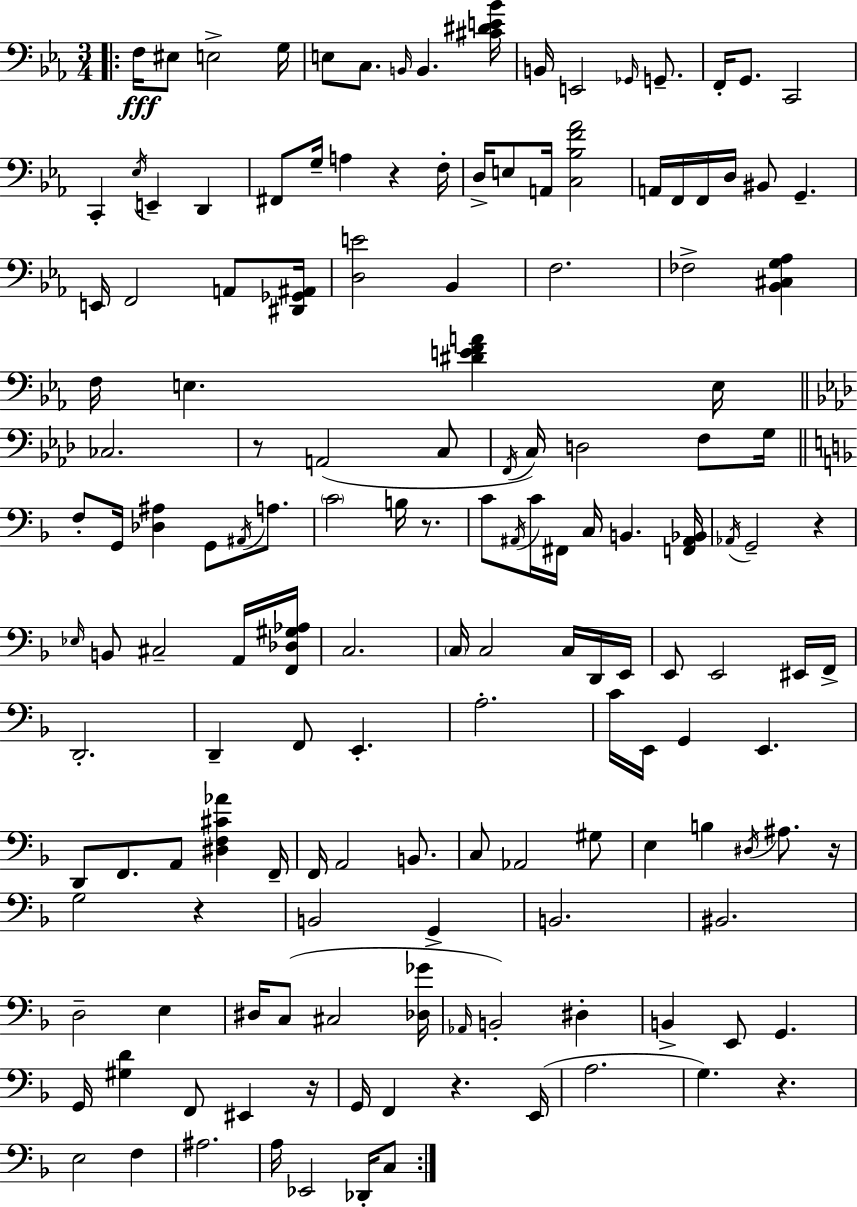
X:1
T:
M:3/4
L:1/8
K:Cm clef=bass
|: !fff!F,/2 ^E, !accent!=E,4 G,/2 | =E, C,3/2 {=B,,/2} =B,,3 [^C^D=E_B]/2 | =B,,/2 =E,,4 {_G,,/2} !tenuto!=G,,3/2 | .F,,/2 G,,3/2 C,,4 |
.C,,2 {/E,/2} !tenuto!=E,,2 D,,2 | ^F,, !tenuto!G,/2 =A,2 z2 .=F,/2 | !accent!D,/2 =E, =A,,/2 [C,B,F_A]4 | =A,,/2 F,,/2 F,,/2 D,/2 ^B,, !tenuto!G,,3 |
=E,,/2 F,,4 =A,, [^D,,_G,,^A,,]/2 | [D,=E]4 B,,2 | F,6 | !accent!_F,4 [B,,^C,G,A,]2 |
F,/2 =E,3 [^D=EF=A]2 =E,/2 ||
K:Ab clef=bass
_C,6 | z (=A,,4 C, | {/F,,/2} C,/2) =D,4 F, G,/2 ||
K:F clef=bass
.F, G,,/2 [_D,^A,]2 G,, {/^A,,/2} =A,3/2 | C4 =B,/2 z3/2 | C {/^A,,/2} C/2 ^F,,/2 C,/2 =B,,3 [=F,,^A,,_B,,]/2 | {/_A,,/2} !tenuto!G,,4 z2 |
{_E,/2} =B,, !tenuto!^C,4 A,,/2 [F,,_D,^G,_A,]/2 | C,6 | C,/2 C,4 C,/2 D,,/2 E,,/2 | E,, E,,4 ^E,,/2 !accent!F,,/2 |
.D,,6 | !tenuto!D,,2 F,, .E,,3 | .A,6 | C/2 E,,/2 G,,2 E,,3 |
D,, F,,3/2 A,, [^D,F,^C_A]2 !tenuto!F,,/2 | F,,/2 A,,4 =B,,3/2 | C, _A,,4 ^G, | E,2 =B,2 {/^D,/2} ^A,3/2 z/2 |
G,4 z2 | =B,,4 !accent!G,,2 | =B,,6 | ^B,,6 |
!tenuto!D,4 E,2 | ^D,/2 (C, ^C,4 [_D,_G]/2 | {_A,,/2} .=B,,4) .^D,2 | !accent!=B,,2 E,, G,,3 |
G,,/2 [^G,D]2 F,, ^E,,2 z/2 | G,,/2 F,,2 z3 (E,,/2 | A,6 | G,3) z3 |
E,4 F,2 | ^A,6 | A,/2 _E,,4 ._D,,/2 C, :|